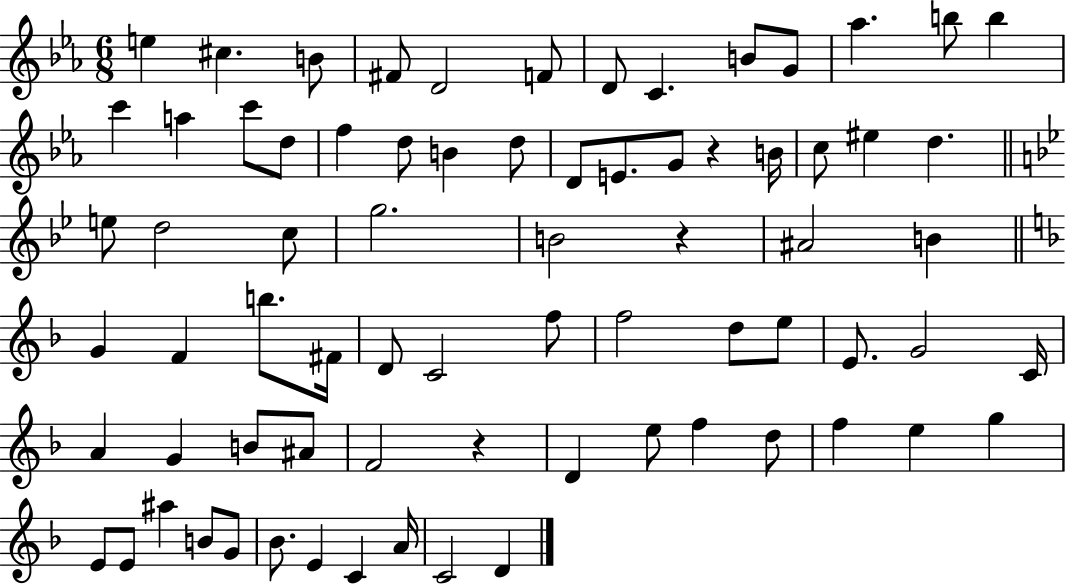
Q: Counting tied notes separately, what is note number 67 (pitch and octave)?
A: E4